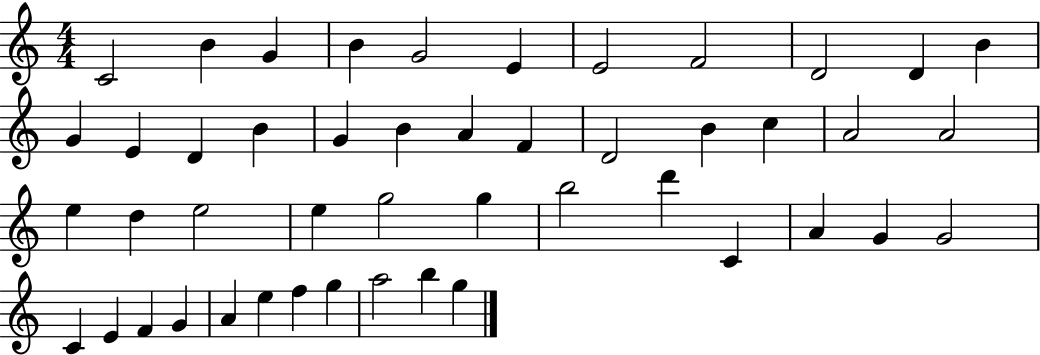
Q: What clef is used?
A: treble